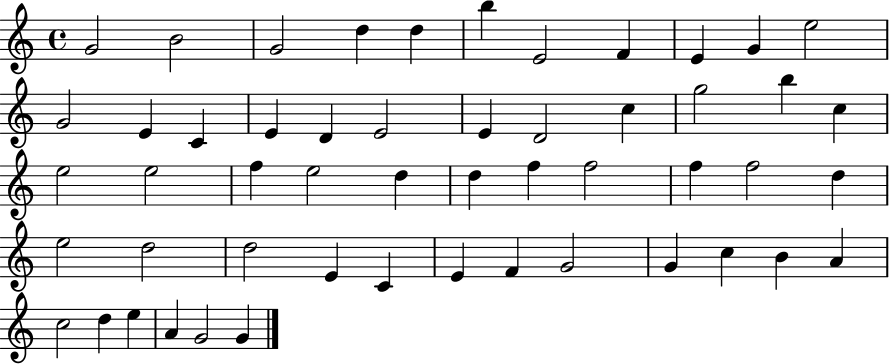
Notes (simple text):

G4/h B4/h G4/h D5/q D5/q B5/q E4/h F4/q E4/q G4/q E5/h G4/h E4/q C4/q E4/q D4/q E4/h E4/q D4/h C5/q G5/h B5/q C5/q E5/h E5/h F5/q E5/h D5/q D5/q F5/q F5/h F5/q F5/h D5/q E5/h D5/h D5/h E4/q C4/q E4/q F4/q G4/h G4/q C5/q B4/q A4/q C5/h D5/q E5/q A4/q G4/h G4/q